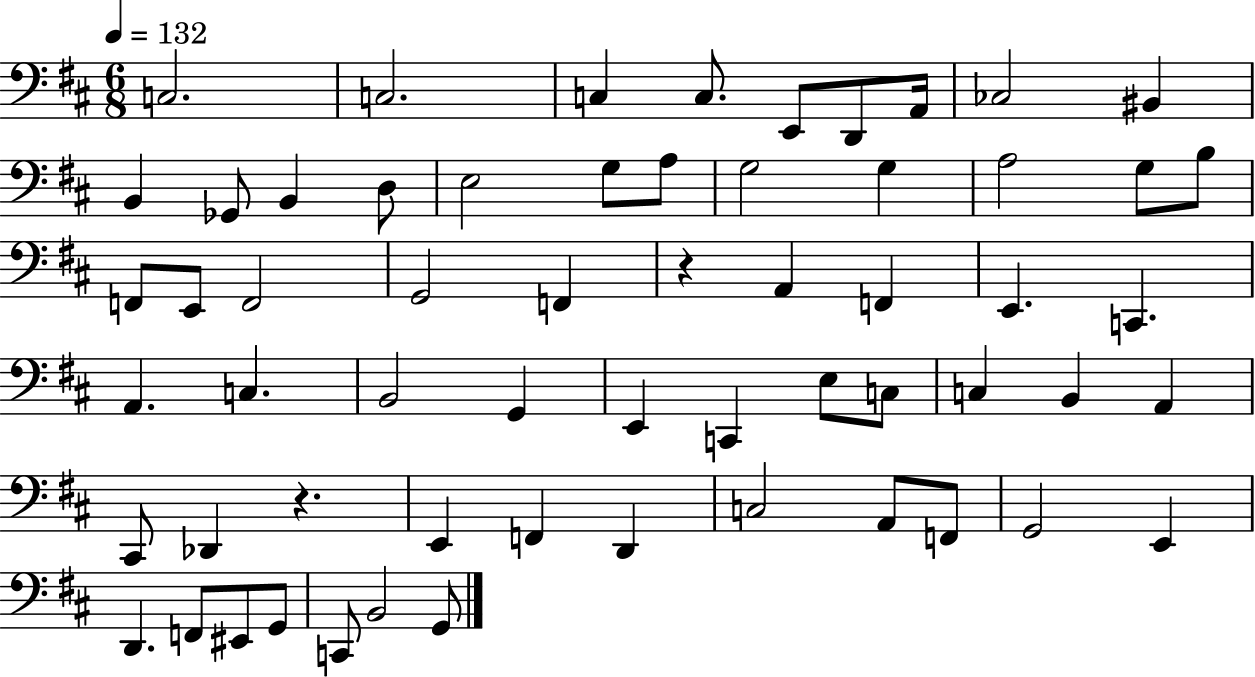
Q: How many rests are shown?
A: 2